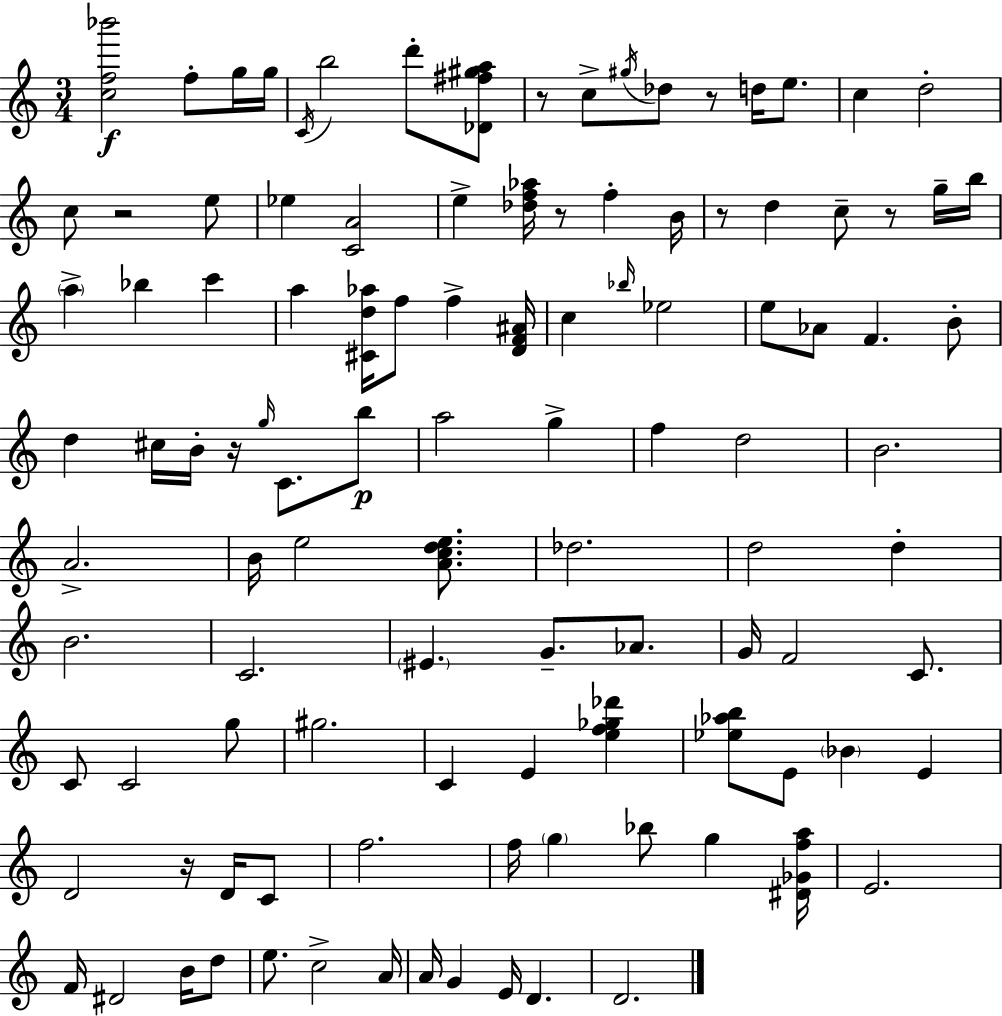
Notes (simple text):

[C5,F5,Bb6]/h F5/e G5/s G5/s {C4/s} B5/h D6/e [Db4,F#5,G#5,A5]/e R/e C5/e {G#5/s} Db5/e R/e D5/s E5/e. C5/q D5/h C5/e R/h E5/e Eb5/q [C4,A4]/h E5/q [Db5,F5,Ab5]/s R/e F5/q B4/s R/e D5/q C5/e R/e G5/s B5/s A5/q Bb5/q C6/q A5/q [C#4,D5,Ab5]/s F5/e F5/q [D4,F4,A#4]/s C5/q {Bb5/s} Eb5/h E5/e Ab4/e F4/q. B4/e D5/q C#5/s B4/s R/s {G5/s} C4/e. B5/e A5/h G5/q F5/q D5/h B4/h. A4/h. B4/s E5/h [A4,C5,D5,E5]/e. Db5/h. D5/h D5/q B4/h. C4/h. E#4/q. G4/e. Ab4/e. G4/s F4/h C4/e. C4/e C4/h G5/e G#5/h. C4/q E4/q [E5,F5,Gb5,Db6]/q [Eb5,Ab5,B5]/e E4/e Bb4/q E4/q D4/h R/s D4/s C4/e F5/h. F5/s G5/q Bb5/e G5/q [D#4,Gb4,F5,A5]/s E4/h. F4/s D#4/h B4/s D5/e E5/e. C5/h A4/s A4/s G4/q E4/s D4/q. D4/h.